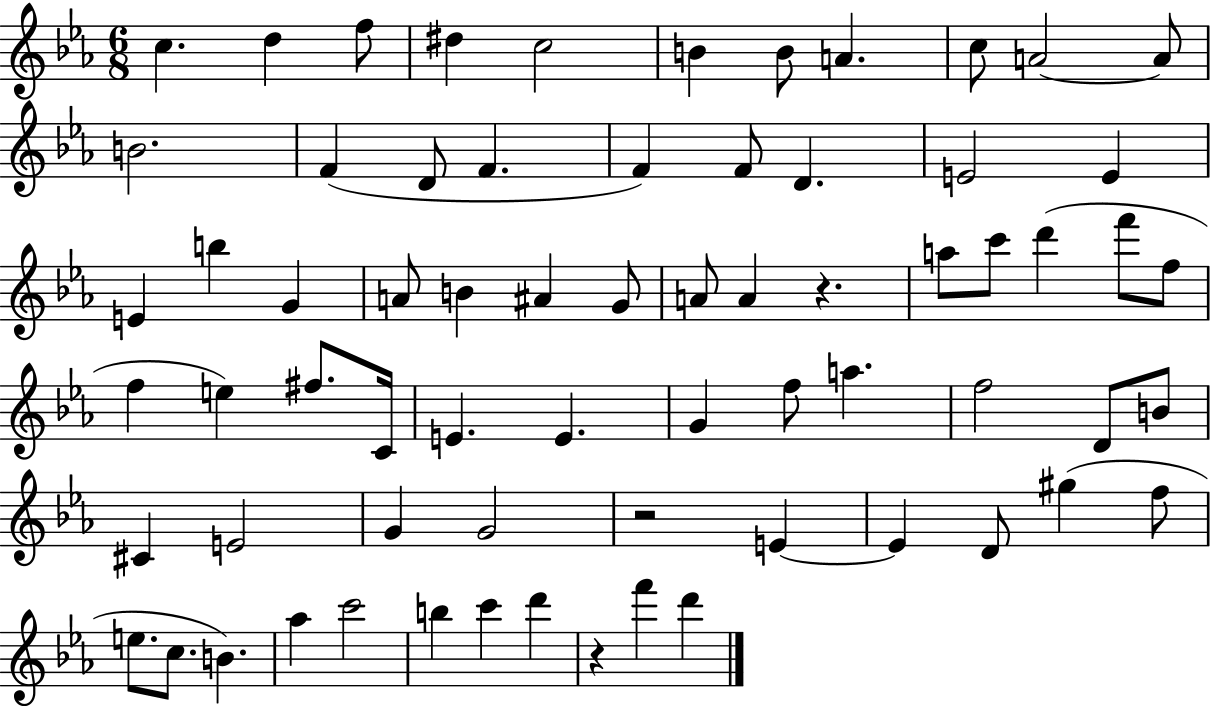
{
  \clef treble
  \numericTimeSignature
  \time 6/8
  \key ees \major
  c''4. d''4 f''8 | dis''4 c''2 | b'4 b'8 a'4. | c''8 a'2~ a'8 | \break b'2. | f'4( d'8 f'4. | f'4) f'8 d'4. | e'2 e'4 | \break e'4 b''4 g'4 | a'8 b'4 ais'4 g'8 | a'8 a'4 r4. | a''8 c'''8 d'''4( f'''8 f''8 | \break f''4 e''4) fis''8. c'16 | e'4. e'4. | g'4 f''8 a''4. | f''2 d'8 b'8 | \break cis'4 e'2 | g'4 g'2 | r2 e'4~ | e'4 d'8 gis''4( f''8 | \break e''8. c''8. b'4.) | aes''4 c'''2 | b''4 c'''4 d'''4 | r4 f'''4 d'''4 | \break \bar "|."
}